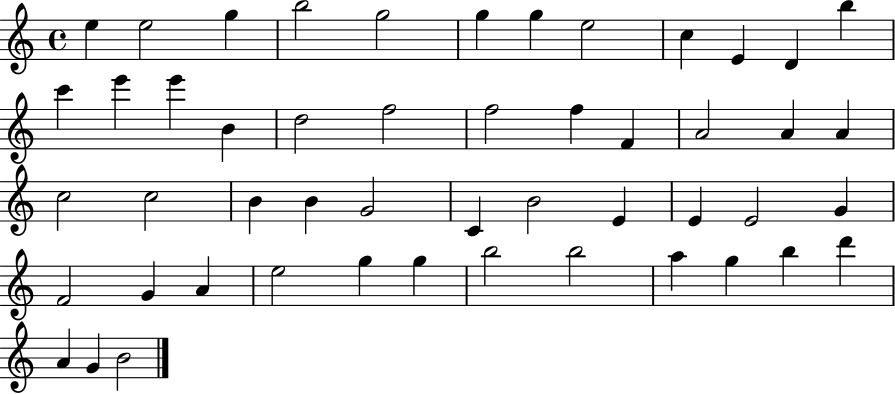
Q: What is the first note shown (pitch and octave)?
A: E5